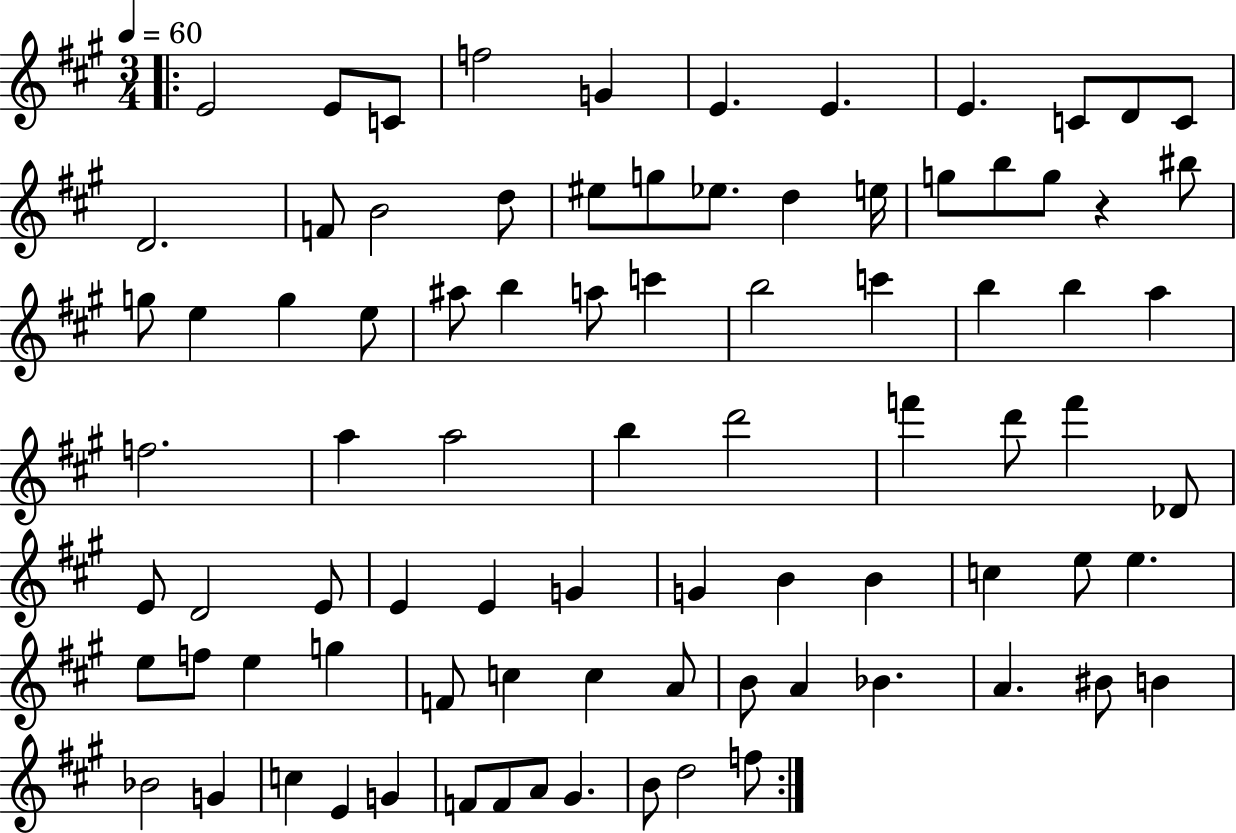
{
  \clef treble
  \numericTimeSignature
  \time 3/4
  \key a \major
  \tempo 4 = 60
  \repeat volta 2 { \bar ".|:" e'2 e'8 c'8 | f''2 g'4 | e'4. e'4. | e'4. c'8 d'8 c'8 | \break d'2. | f'8 b'2 d''8 | eis''8 g''8 ees''8. d''4 e''16 | g''8 b''8 g''8 r4 bis''8 | \break g''8 e''4 g''4 e''8 | ais''8 b''4 a''8 c'''4 | b''2 c'''4 | b''4 b''4 a''4 | \break f''2. | a''4 a''2 | b''4 d'''2 | f'''4 d'''8 f'''4 des'8 | \break e'8 d'2 e'8 | e'4 e'4 g'4 | g'4 b'4 b'4 | c''4 e''8 e''4. | \break e''8 f''8 e''4 g''4 | f'8 c''4 c''4 a'8 | b'8 a'4 bes'4. | a'4. bis'8 b'4 | \break bes'2 g'4 | c''4 e'4 g'4 | f'8 f'8 a'8 gis'4. | b'8 d''2 f''8 | \break }
}